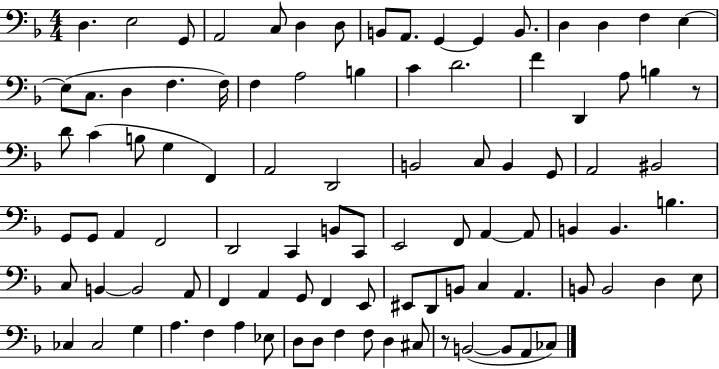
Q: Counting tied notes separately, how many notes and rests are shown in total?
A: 95